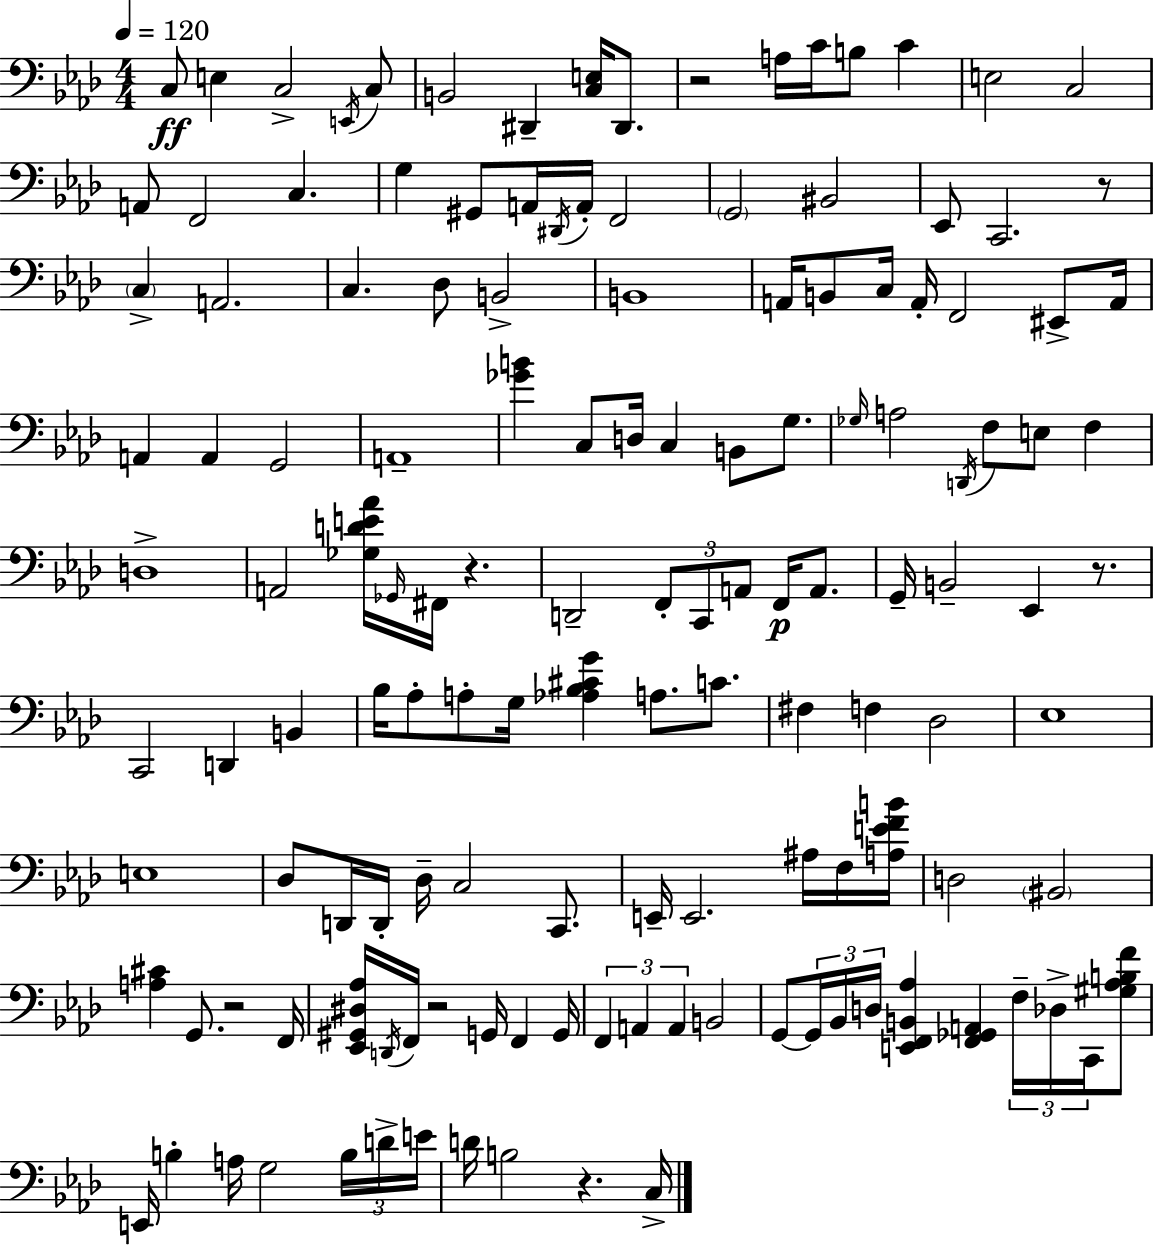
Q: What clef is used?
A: bass